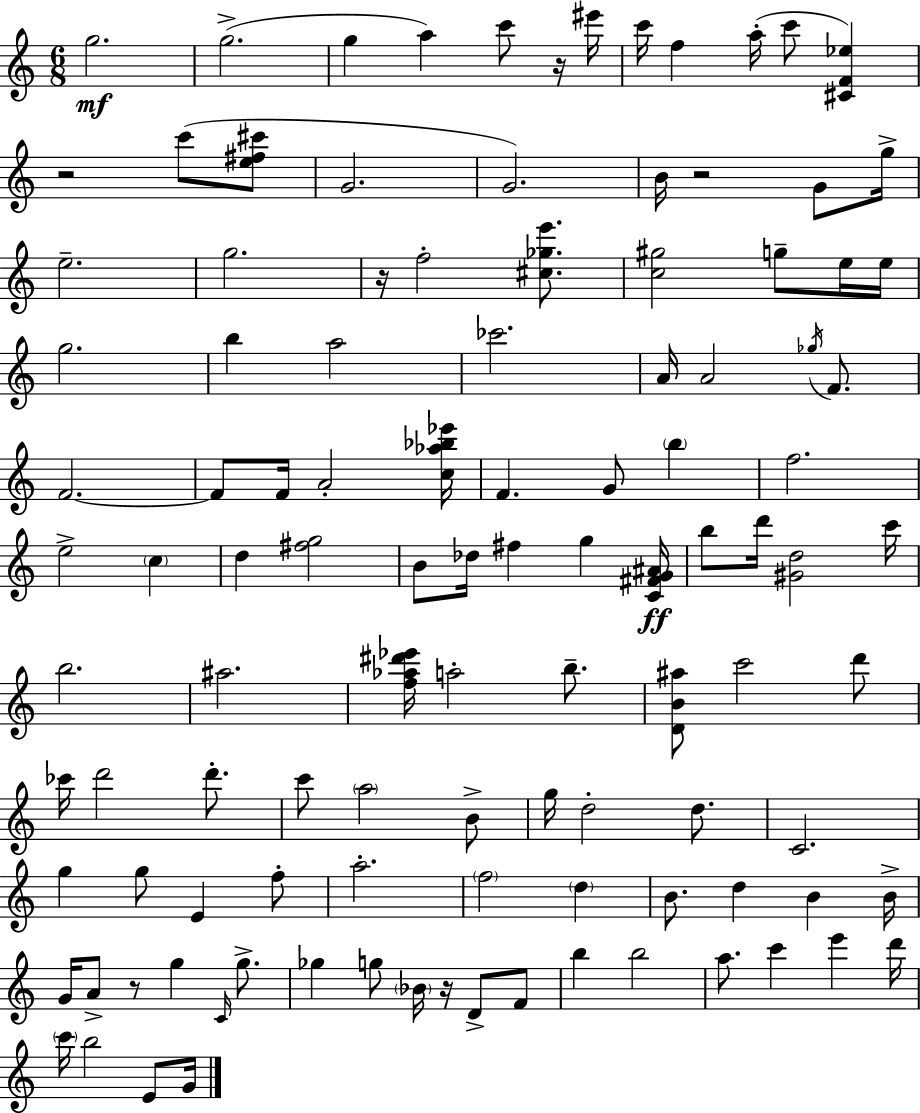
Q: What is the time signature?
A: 6/8